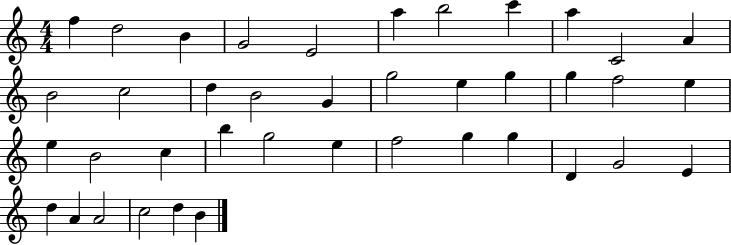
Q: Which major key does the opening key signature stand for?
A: C major